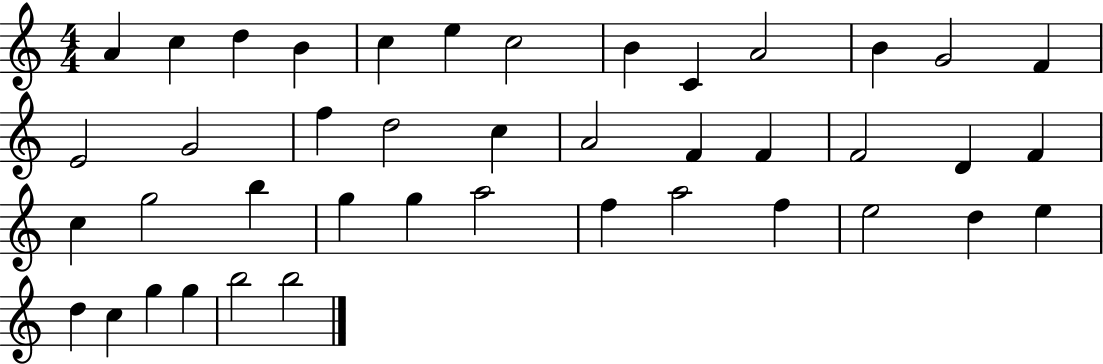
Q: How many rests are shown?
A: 0